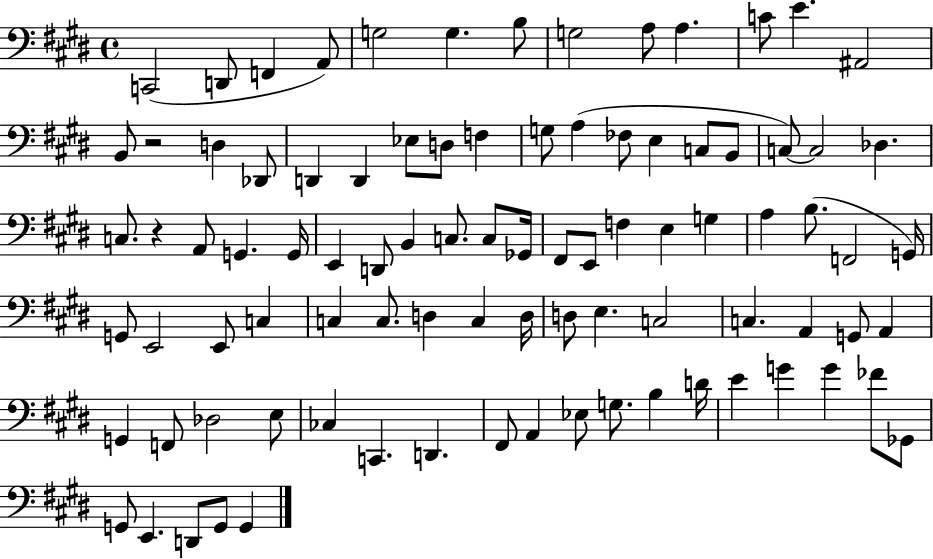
C2/h D2/e F2/q A2/e G3/h G3/q. B3/e G3/h A3/e A3/q. C4/e E4/q. A#2/h B2/e R/h D3/q Db2/e D2/q D2/q Eb3/e D3/e F3/q G3/e A3/q Fb3/e E3/q C3/e B2/e C3/e C3/h Db3/q. C3/e. R/q A2/e G2/q. G2/s E2/q D2/e B2/q C3/e. C3/e Gb2/s F#2/e E2/e F3/q E3/q G3/q A3/q B3/e. F2/h G2/s G2/e E2/h E2/e C3/q C3/q C3/e. D3/q C3/q D3/s D3/e E3/q. C3/h C3/q. A2/q G2/e A2/q G2/q F2/e Db3/h E3/e Cb3/q C2/q. D2/q. F#2/e A2/q Eb3/e G3/e. B3/q D4/s E4/q G4/q G4/q Fb4/e Gb2/e G2/e E2/q. D2/e G2/e G2/q